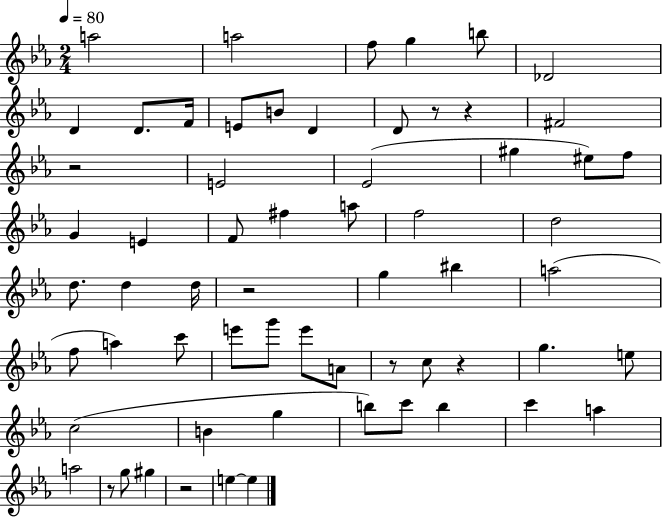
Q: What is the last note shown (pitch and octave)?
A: E5